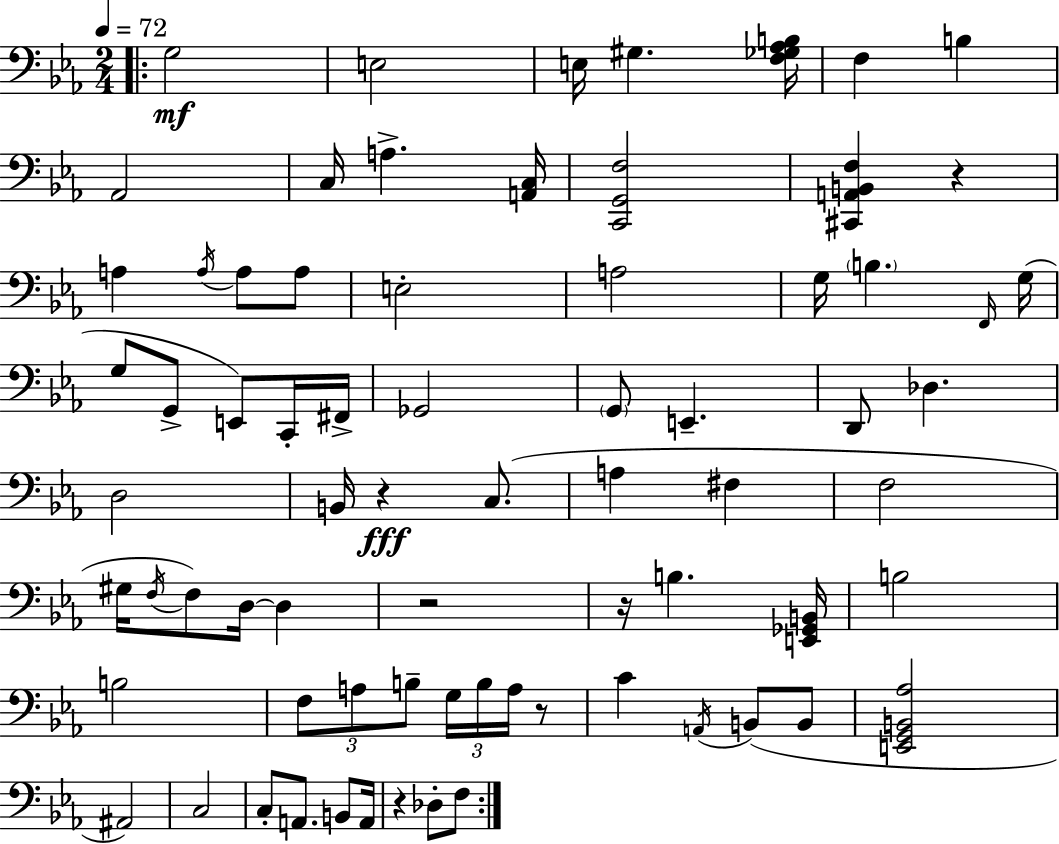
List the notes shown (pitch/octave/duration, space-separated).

G3/h E3/h E3/s G#3/q. [F3,Gb3,Ab3,B3]/s F3/q B3/q Ab2/h C3/s A3/q. [A2,C3]/s [C2,G2,F3]/h [C#2,A2,B2,F3]/q R/q A3/q {A3/s} A3/e A3/e E3/h A3/h G3/s B3/q. {F2/s} G3/s G3/e G2/e E2/e C2/s F#2/s Gb2/h G2/e E2/q. D2/e Db3/q. D3/h B2/s R/q C3/e. A3/q F#3/q F3/h G#3/s {F3/s} F3/e D3/s D3/q R/h R/s B3/q. [E2,Gb2,B2]/s B3/h B3/h 3(F3/e A3/e B3/e) 3(G3/s B3/s A3/s) R/e C4/q {A2/s} B2/e B2/e [E2,G2,B2,Ab3]/h A#2/h C3/h C3/e A2/e. B2/e A2/s R/q Db3/e F3/e